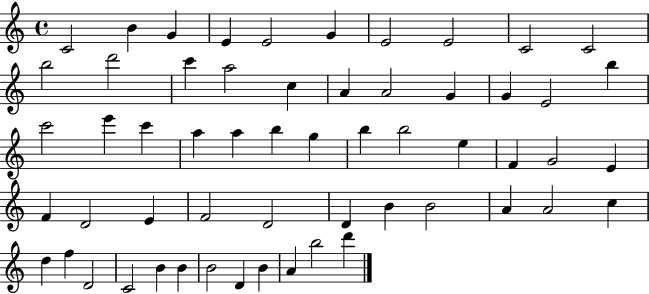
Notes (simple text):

C4/h B4/q G4/q E4/q E4/h G4/q E4/h E4/h C4/h C4/h B5/h D6/h C6/q A5/h C5/q A4/q A4/h G4/q G4/q E4/h B5/q C6/h E6/q C6/q A5/q A5/q B5/q G5/q B5/q B5/h E5/q F4/q G4/h E4/q F4/q D4/h E4/q F4/h D4/h D4/q B4/q B4/h A4/q A4/h C5/q D5/q F5/q D4/h C4/h B4/q B4/q B4/h D4/q B4/q A4/q B5/h D6/q